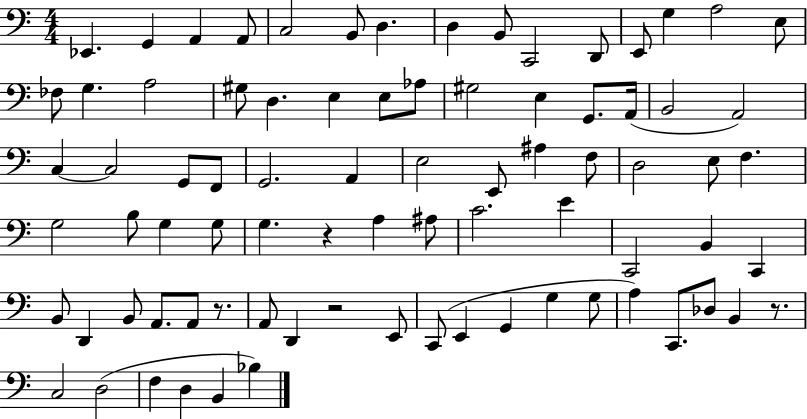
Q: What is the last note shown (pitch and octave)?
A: Bb3